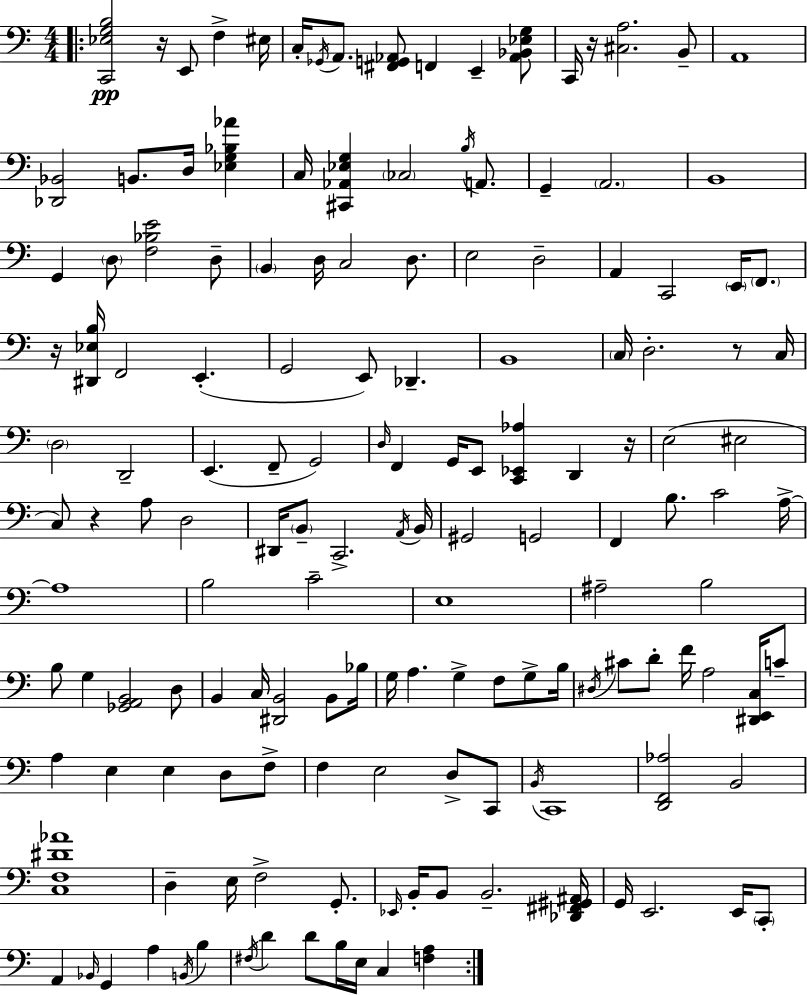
X:1
T:
M:4/4
L:1/8
K:C clef=bass
|: !pp![C,,_E,G,B,]4 z/2 =E,, !accent!F,2 ^E,/2 | .C,/2 {/_G,,/2} A,,3/2 [^F,,=G,,_A,,] =F,,2 !tenuto!E,,2 [_A,,_B,,_E,=G,] | C,,/2 z/2 [^C,A,]6 !tenuto!B,, | A,,8 |
[_D,,_B,,]4 =B,,3/2 =D,/2 [_E,G,_B,_A]2 | C,/2 [^C,,_A,,_E,G,]2 _C,4 {/B,/2} =A,,3/2 | !tenuto!G,,2 A,,6 | B,,8 |
G,,2 D, [F,_B,E]4 !tenuto!D, | B,,2 D,/2 C,4 D,3/2 | E,4 !tenuto!D,4 | A,,2 C,,4 E,,/2 F,,3/2 |
z/2 [^D,,_E,B,]/2 F,,4 (.=E,,3 | G,,4 E,,) !tenuto!_D,,3 | B,,8 | C,/2 .D,6 z C,/2 |
D,4 !tenuto!D,,4 | (E,,3 !tenuto!F,, G,,4) | {D,/2} F,,2 G,,/2 E,, [C,,_E,,_A,]2 D,,2 z/2 | (E,4 ^E,4 |
C,) z2 A, D,4 | ^D,,/2 !tenuto!B,, !accent!C,,6 {/A,,/2} B,,/2 | ^G,,4 =G,,4 | F,,2 B,3/2 C4 !accent!A,/2- |
A,8 | B,4 !tenuto!C4 | E,8 | !tenuto!^A,4 B,4 |
B, G,2 [_G,,A,,B,,]4 D, | B,,2 C,/2 [^D,,B,,]4 B,, _B,/2 | G,/2 A,3 !accent!G,2 F, !accent!G, B,/2 | {/^D,/2} ^C .=D F/2 A,4 [^D,,E,,=C,]/2 !tenuto!=C |
A,2 E,2 E,2 D, !accent!F, | F,2 E,4 !accent!D, C,, | {/B,,/2} C,,8 | [D,,F,,_A,]4 B,,4 |
[C,F,^D_A]8 | !tenuto!D,2 E,/2 !accent!F,4 .G,,3/2 | {_E,,/2} .B,,/2 B,, !tenuto!B,,6 [_D,,^F,,^G,,^A,,]/2 | G,,/2 E,,6 E,,/2 .C,, |
A,,2 {_B,,/2} G,,2 A,2 {/=B,,/2} =B,2 | {/^F,/2} D2 D B,/2 E,/2 C,2 [=F,A,]2 :|